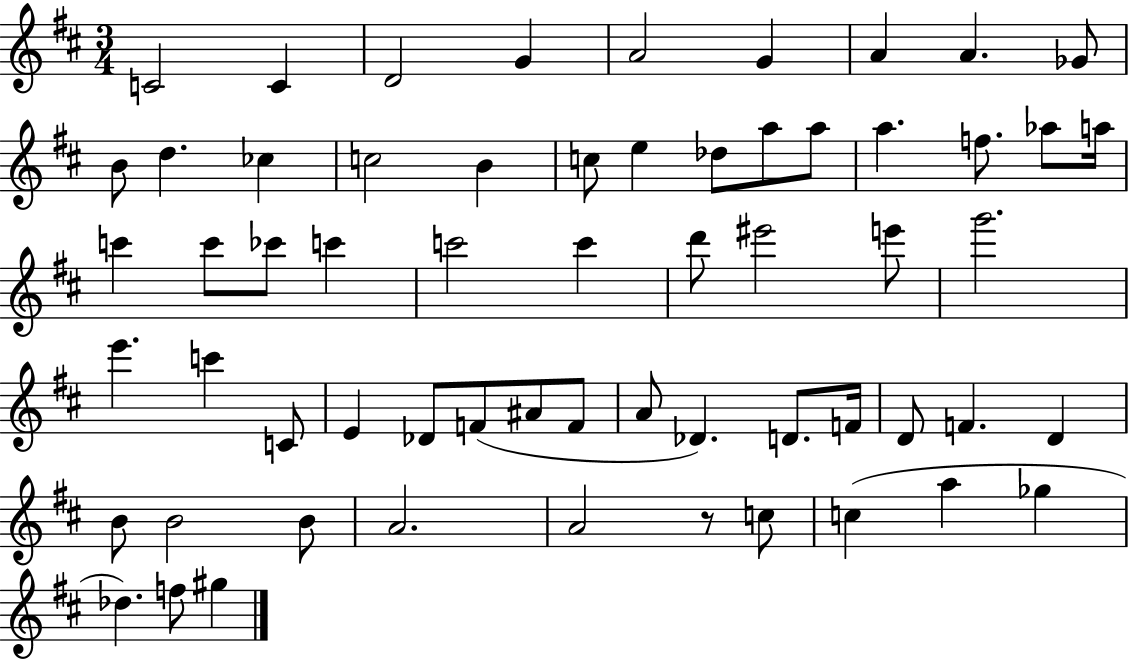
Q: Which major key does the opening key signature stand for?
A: D major